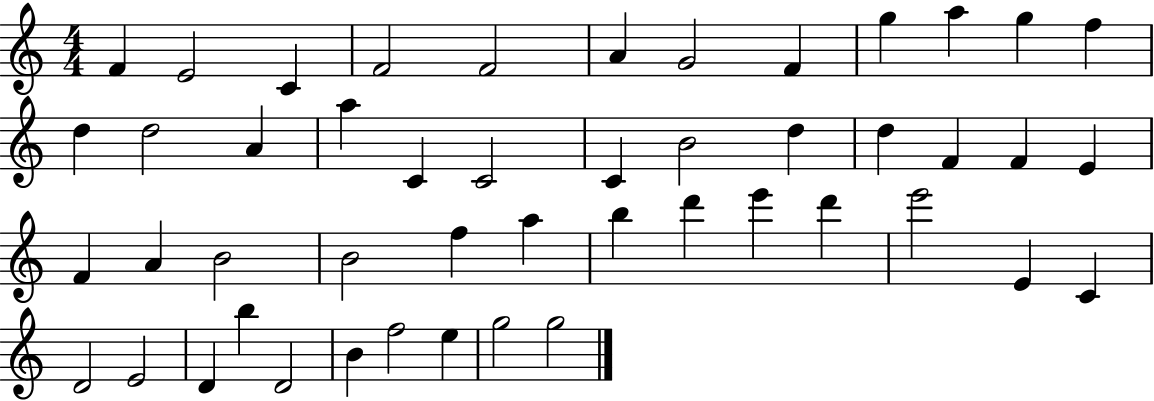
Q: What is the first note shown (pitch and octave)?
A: F4